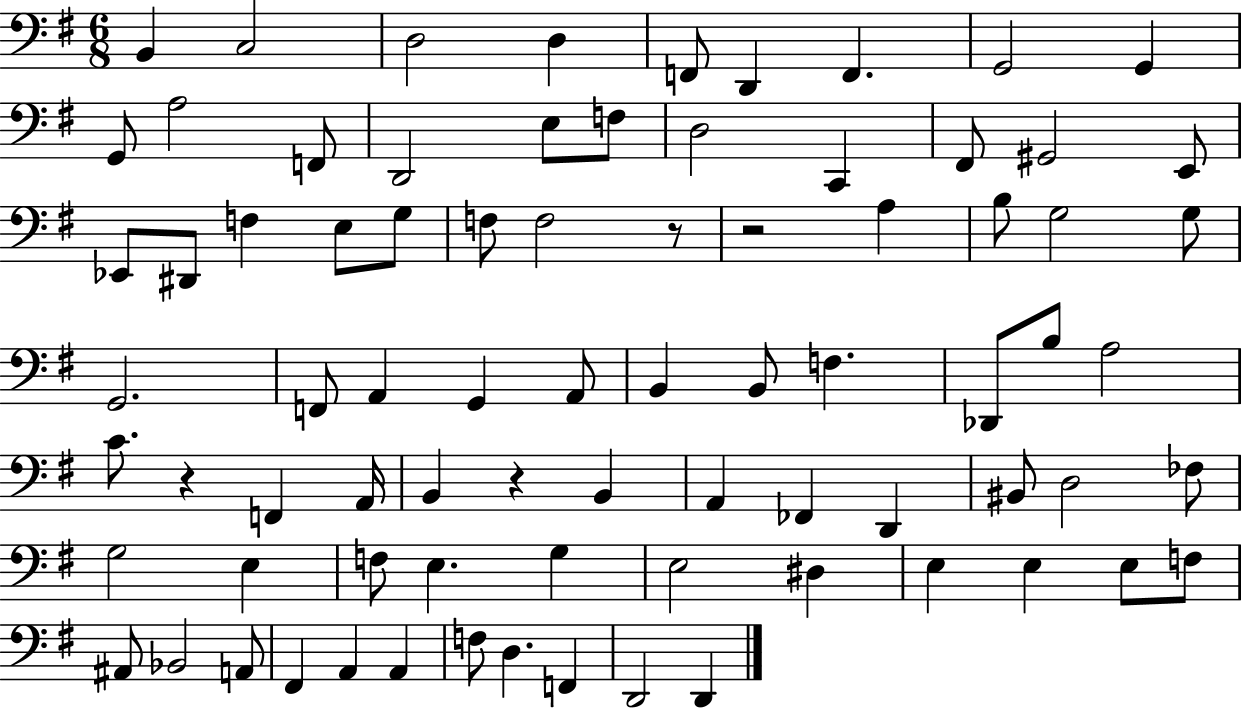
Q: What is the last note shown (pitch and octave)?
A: D2